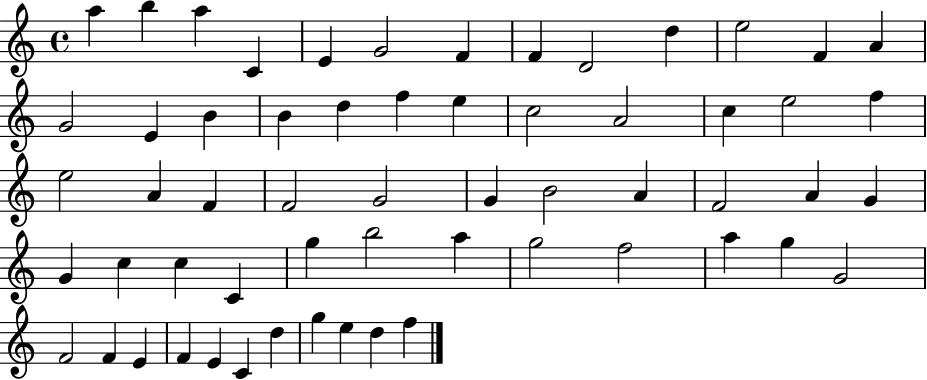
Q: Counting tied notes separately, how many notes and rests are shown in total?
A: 59